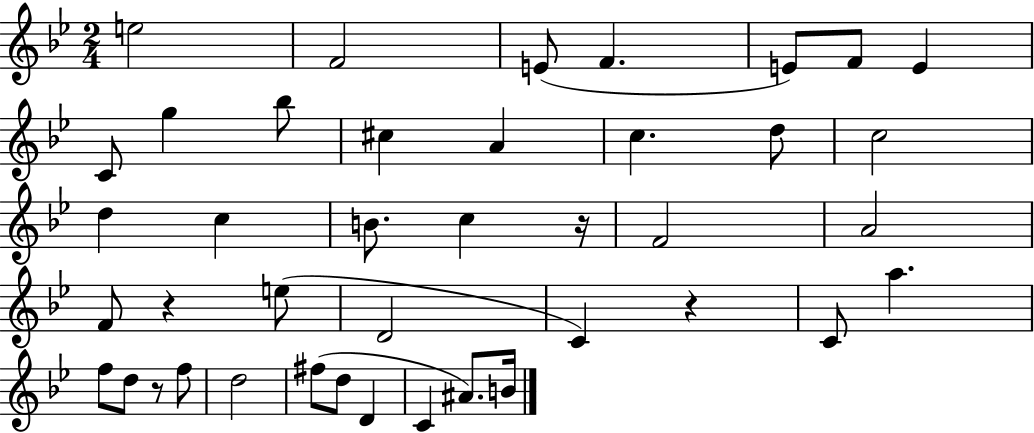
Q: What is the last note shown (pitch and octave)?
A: B4